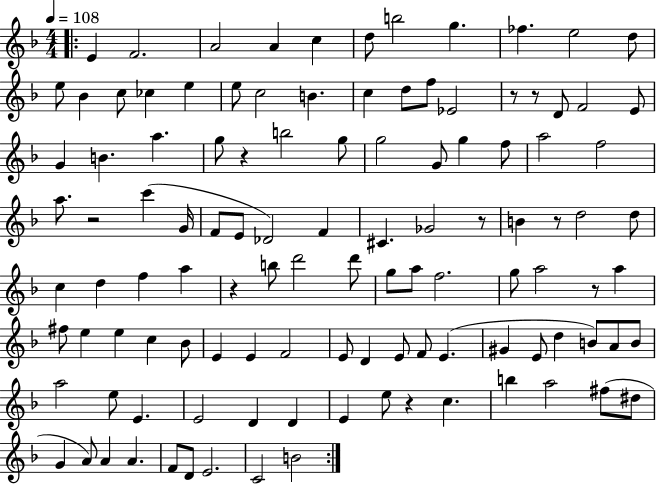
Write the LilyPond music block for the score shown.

{
  \clef treble
  \numericTimeSignature
  \time 4/4
  \key f \major
  \tempo 4 = 108
  \repeat volta 2 { \bar ".|:" e'4 f'2. | a'2 a'4 c''4 | d''8 b''2 g''4. | fes''4. e''2 d''8 | \break e''8 bes'4 c''8 ces''4 e''4 | e''8 c''2 b'4. | c''4 d''8 f''8 ees'2 | r8 r8 d'8 f'2 e'8 | \break g'4 b'4. a''4. | g''8 r4 b''2 g''8 | g''2 g'8 g''4 f''8 | a''2 f''2 | \break a''8. r2 c'''4( g'16 | f'8 e'8 des'2) f'4 | cis'4. ges'2 r8 | b'4 r8 d''2 d''8 | \break c''4 d''4 f''4 a''4 | r4 b''8 d'''2 d'''8 | g''8 a''8 f''2. | g''8 a''2 r8 a''4 | \break fis''8 e''4 e''4 c''4 bes'8 | e'4 e'4 f'2 | e'8 d'4 e'8 f'8 e'4.( | gis'4 e'8 d''4 b'8) a'8 b'8 | \break a''2 e''8 e'4. | e'2 d'4 d'4 | e'4 e''8 r4 c''4. | b''4 a''2 fis''8( dis''8 | \break g'4 a'8) a'4 a'4. | f'8 d'8 e'2. | c'2 b'2 | }
}